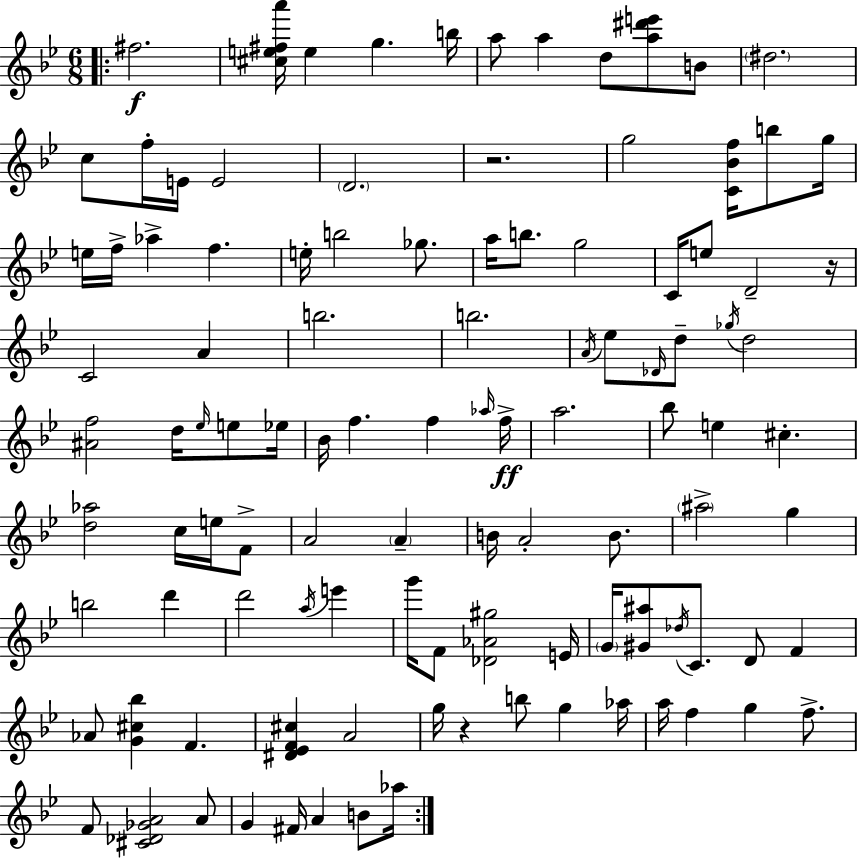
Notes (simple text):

F#5/h. [C#5,E5,F#5,A6]/s E5/q G5/q. B5/s A5/e A5/q D5/e [A5,D#6,E6]/e B4/e D#5/h. C5/e F5/s E4/s E4/h D4/h. R/h. G5/h [C4,Bb4,F5]/s B5/e G5/s E5/s F5/s Ab5/q F5/q. E5/s B5/h Gb5/e. A5/s B5/e. G5/h C4/s E5/e D4/h R/s C4/h A4/q B5/h. B5/h. {A4/s} Eb5/e {Db4/s} D5/e {Gb5/s} D5/h [A#4,F5]/h D5/s {Eb5/s} E5/e Eb5/s Bb4/s F5/q. F5/q {Ab5/s} F5/s A5/h. Bb5/e E5/q C#5/q. [D5,Ab5]/h C5/s E5/s F4/e A4/h A4/q B4/s A4/h B4/e. A#5/h G5/q B5/h D6/q D6/h {A5/s} E6/q G6/s F4/e [Db4,Ab4,G#5]/h E4/s G4/s [G#4,A#5]/e {Db5/s} C4/e. D4/e F4/q Ab4/e [G4,C#5,Bb5]/q F4/q. [D#4,Eb4,F4,C#5]/q A4/h G5/s R/q B5/e G5/q Ab5/s A5/s F5/q G5/q F5/e. F4/e [C#4,Db4,Gb4,A4]/h A4/e G4/q F#4/s A4/q B4/e Ab5/s